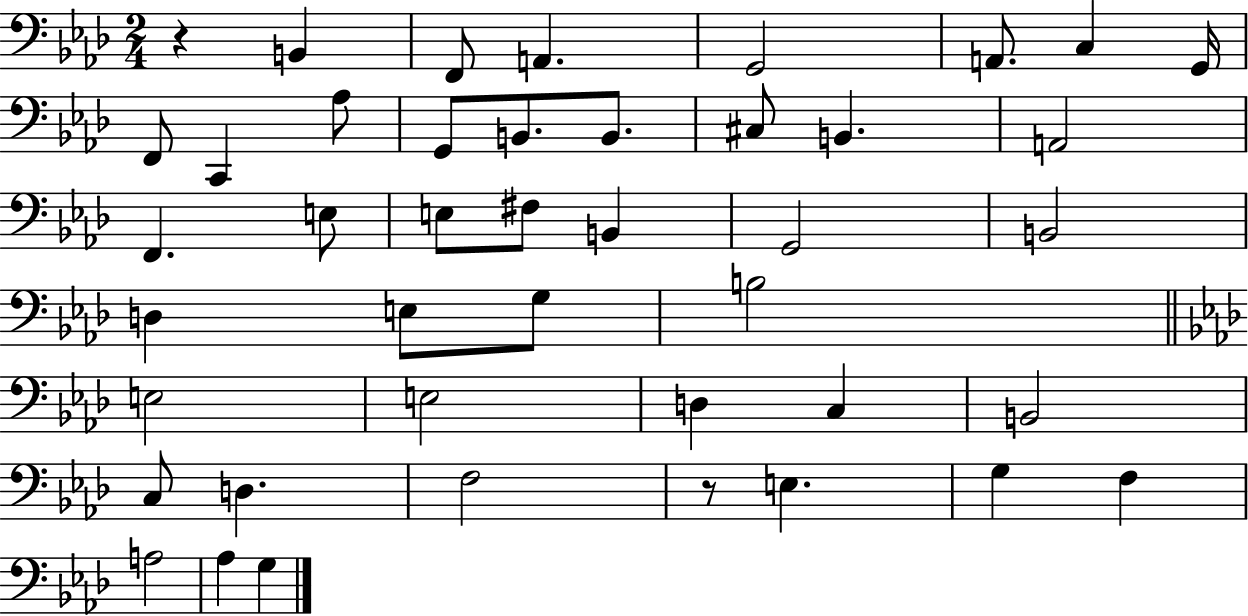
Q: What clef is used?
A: bass